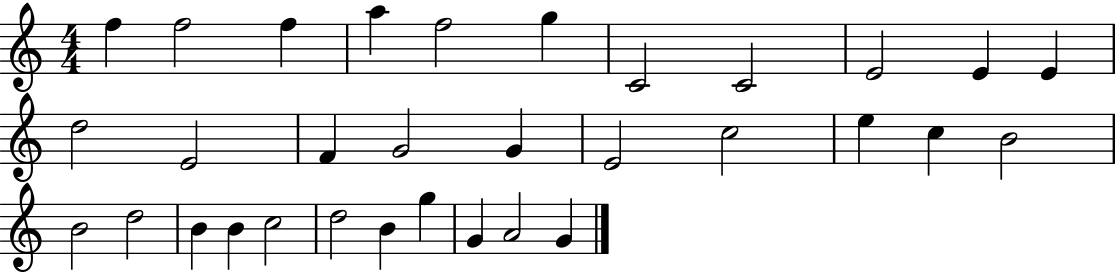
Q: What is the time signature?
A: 4/4